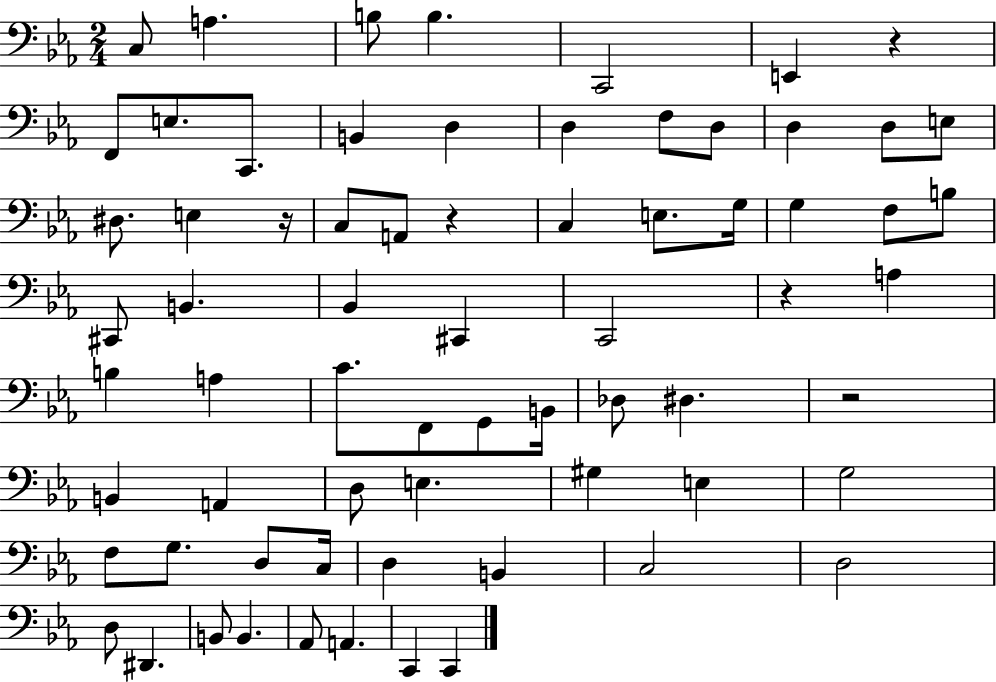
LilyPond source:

{
  \clef bass
  \numericTimeSignature
  \time 2/4
  \key ees \major
  c8 a4. | b8 b4. | c,2 | e,4 r4 | \break f,8 e8. c,8. | b,4 d4 | d4 f8 d8 | d4 d8 e8 | \break dis8. e4 r16 | c8 a,8 r4 | c4 e8. g16 | g4 f8 b8 | \break cis,8 b,4. | bes,4 cis,4 | c,2 | r4 a4 | \break b4 a4 | c'8. f,8 g,8 b,16 | des8 dis4. | r2 | \break b,4 a,4 | d8 e4. | gis4 e4 | g2 | \break f8 g8. d8 c16 | d4 b,4 | c2 | d2 | \break d8 dis,4. | b,8 b,4. | aes,8 a,4. | c,4 c,4 | \break \bar "|."
}